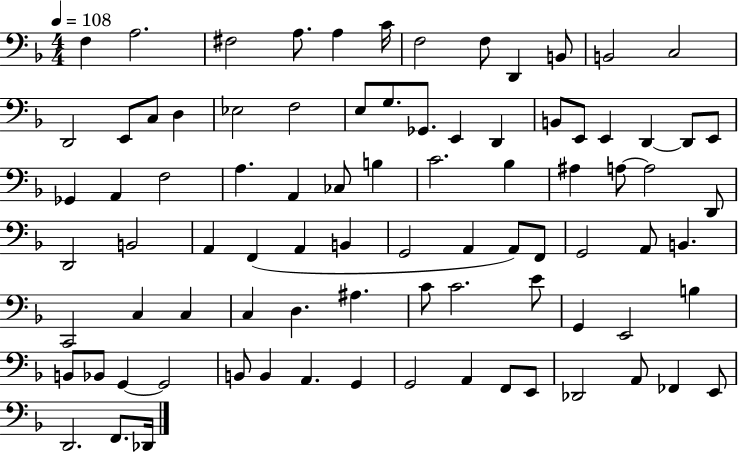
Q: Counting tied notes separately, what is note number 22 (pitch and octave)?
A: E2